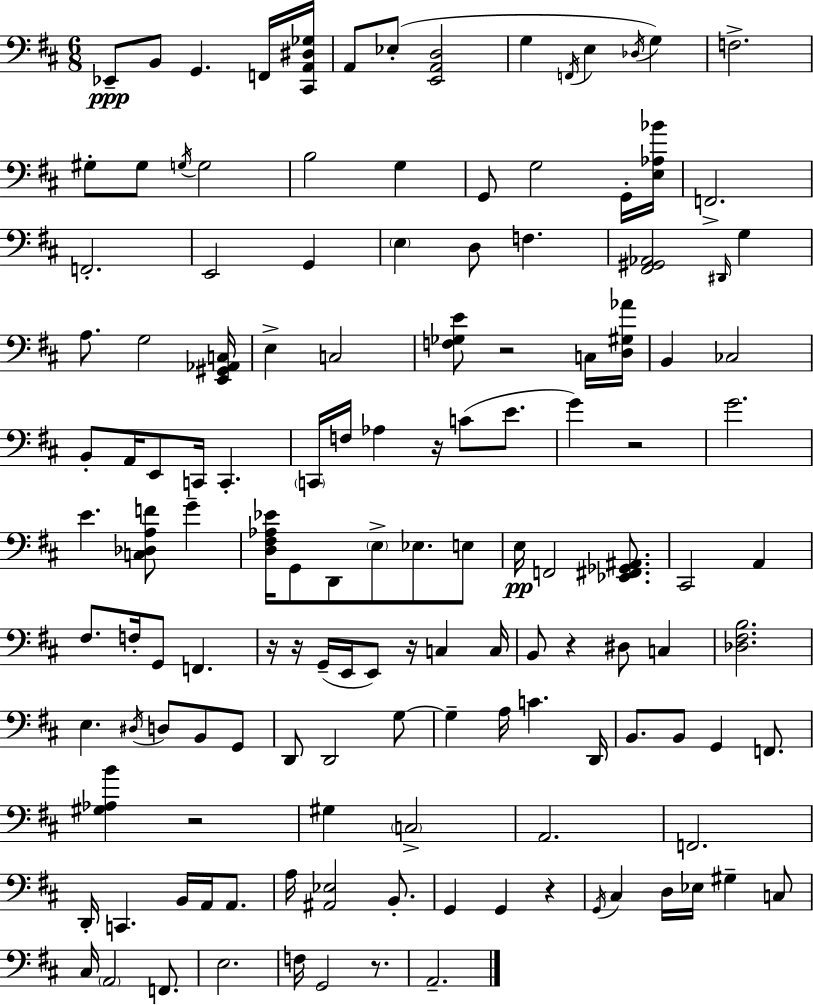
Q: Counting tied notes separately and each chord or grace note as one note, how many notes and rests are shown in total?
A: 137